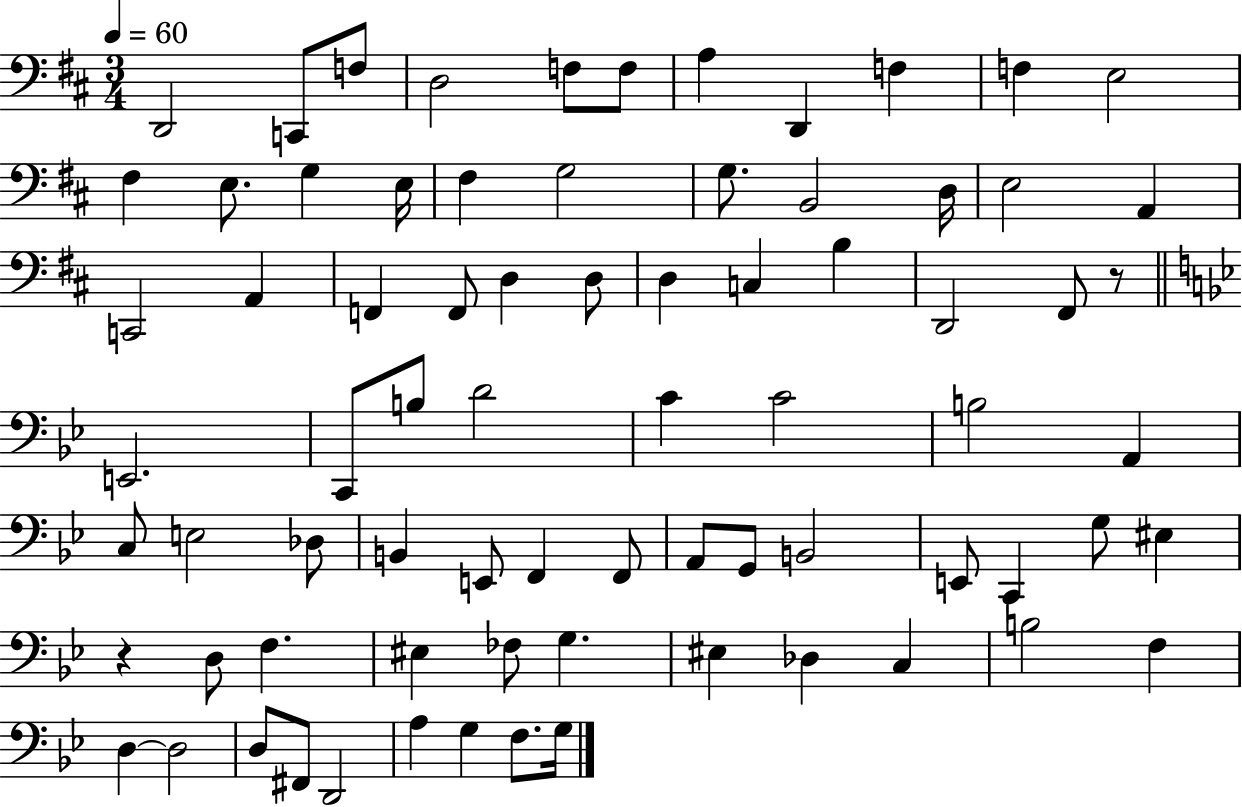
D2/h C2/e F3/e D3/h F3/e F3/e A3/q D2/q F3/q F3/q E3/h F#3/q E3/e. G3/q E3/s F#3/q G3/h G3/e. B2/h D3/s E3/h A2/q C2/h A2/q F2/q F2/e D3/q D3/e D3/q C3/q B3/q D2/h F#2/e R/e E2/h. C2/e B3/e D4/h C4/q C4/h B3/h A2/q C3/e E3/h Db3/e B2/q E2/e F2/q F2/e A2/e G2/e B2/h E2/e C2/q G3/e E#3/q R/q D3/e F3/q. E#3/q Fb3/e G3/q. E#3/q Db3/q C3/q B3/h F3/q D3/q D3/h D3/e F#2/e D2/h A3/q G3/q F3/e. G3/s